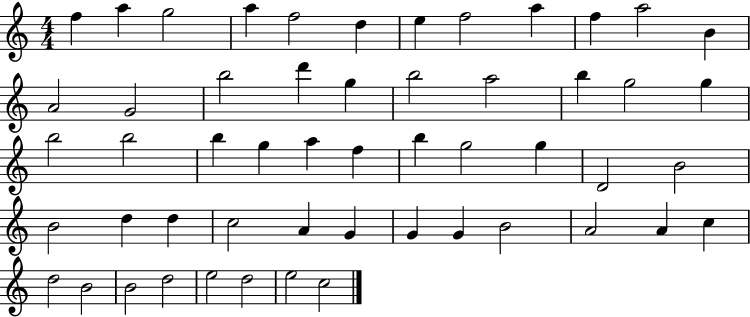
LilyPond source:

{
  \clef treble
  \numericTimeSignature
  \time 4/4
  \key c \major
  f''4 a''4 g''2 | a''4 f''2 d''4 | e''4 f''2 a''4 | f''4 a''2 b'4 | \break a'2 g'2 | b''2 d'''4 g''4 | b''2 a''2 | b''4 g''2 g''4 | \break b''2 b''2 | b''4 g''4 a''4 f''4 | b''4 g''2 g''4 | d'2 b'2 | \break b'2 d''4 d''4 | c''2 a'4 g'4 | g'4 g'4 b'2 | a'2 a'4 c''4 | \break d''2 b'2 | b'2 d''2 | e''2 d''2 | e''2 c''2 | \break \bar "|."
}